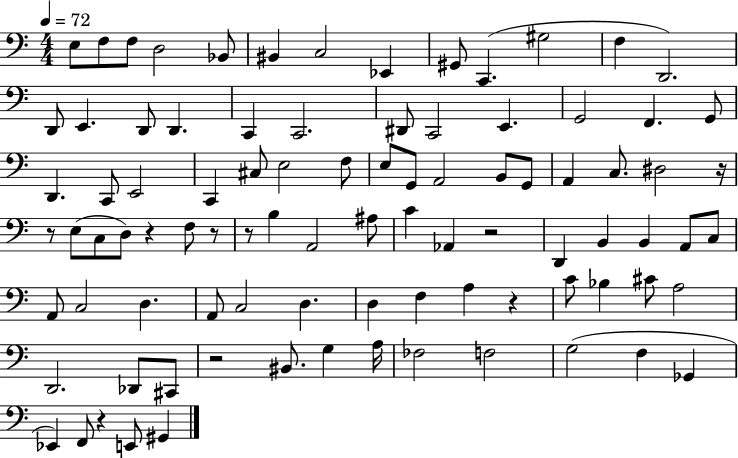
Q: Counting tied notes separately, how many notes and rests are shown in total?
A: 91